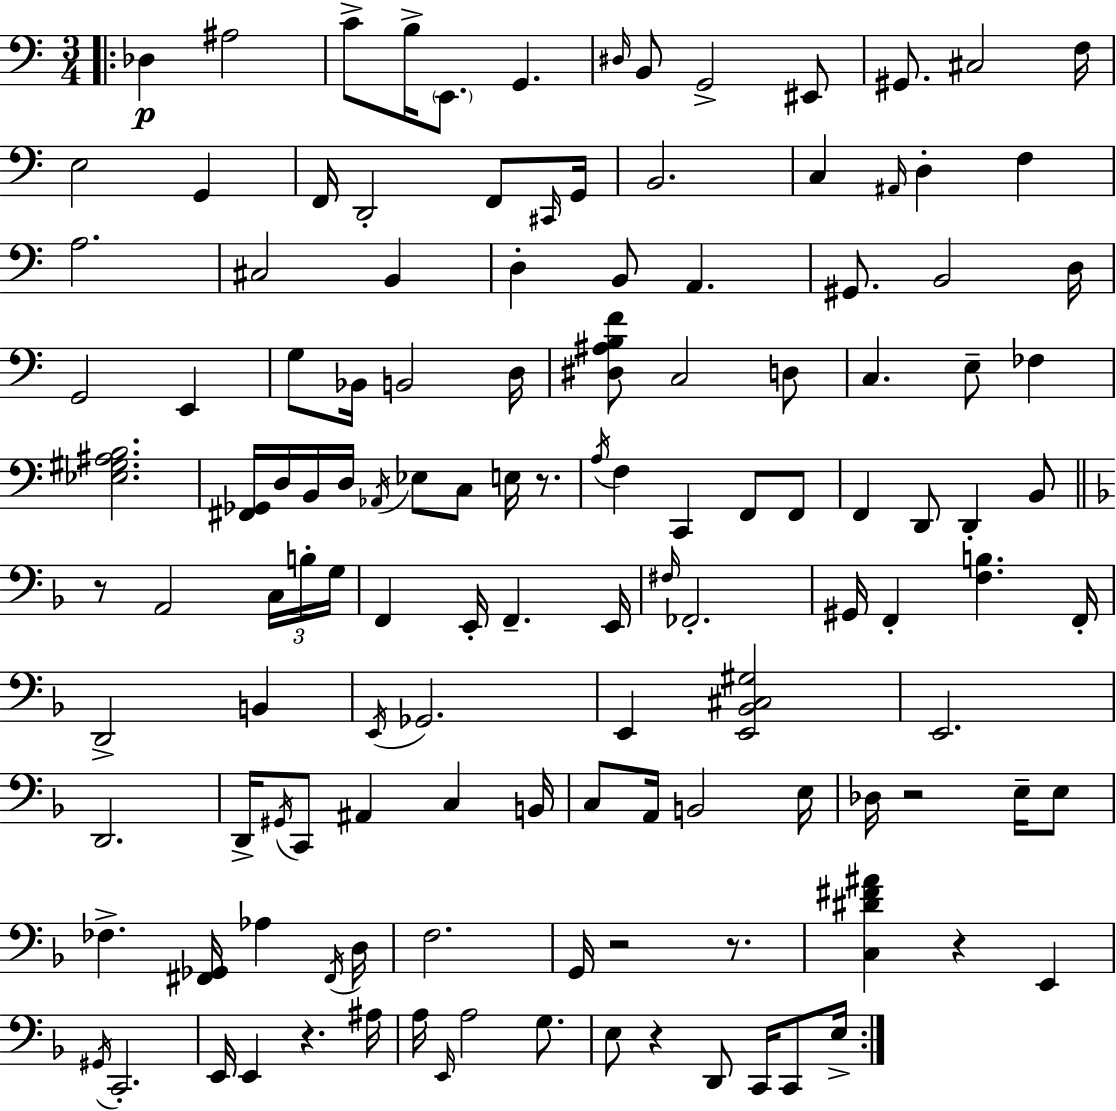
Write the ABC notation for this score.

X:1
T:
M:3/4
L:1/8
K:C clef=bass
|: !p!_D,2 ^A,4 | !accent!C !accent!B,/2 E,,3/2 G,,3 | {^D,/2} B,, !accent!G,,4 ^E,, | ^G,,3/2 ^C,4 F,/2 |
E,4 G,,2 | F,,/2 .D,,4 F,, {^C,,/2} G,,/2 | B,,6 | C,2 {^A,,/2} .D,2 F,2 |
A,6 | ^C,4 B,,2 | .D,2 B,, A,,3 | ^G,,3/2 B,,4 D,/2 |
G,,4 E,,2 | G, _B,,/2 =B,,4 D,/2 | [^D,^A,B,F] C,4 =D, | C,3 !tenuto!E, _F,2 |
[_E,^G,^A,B,]6 | [^F,,_G,,]/2 D,/2 B,,/2 D,/2 {/_A,,/2} _E, C, =E,/2 z3/2 | {/A,/2} F,2 C,,2 F,, F,, | F,,2 D,, .D,,2 B,, ||
K:Dm clef=bass
z A,,4 (3C,/2 .=B,/2 G,/2 | F,,2 .E,,/2 !tenuto!F,,3 E,,/2 | {^F,/2} ._F,,6 | ^G,,/2 .F,,2 [F,=B,]3 .F,,/2 |
!accent!D,,4 =B,,2 | {/E,,/2} _G,,6 | E,,2 [E,,B,,^C,^G,]4 | E,,6 |
D,,6 | !accent!D,,/2 {/^G,,/2} C,, ^A,,2 C,2 =B,,/2 | C, A,,/2 =B,,4 E,/2 | _D,/2 z4 !tenuto!E,/2 E, |
!accent!_F,3 [^F,,_G,,]/2 _A,2 {/^F,,/2} D,/2 | F,6 | G,,/2 z4 z3/2 | [C,^D^F^A]2 z2 E,,2 |
{/^G,,/2} .C,,6 | E,,/2 E,,2 z3 ^A,/2 | A,/2 {E,,/2} A,4 G,3/2 | E, z2 D,, C,,/2 C,, !accent!E,/2 :|